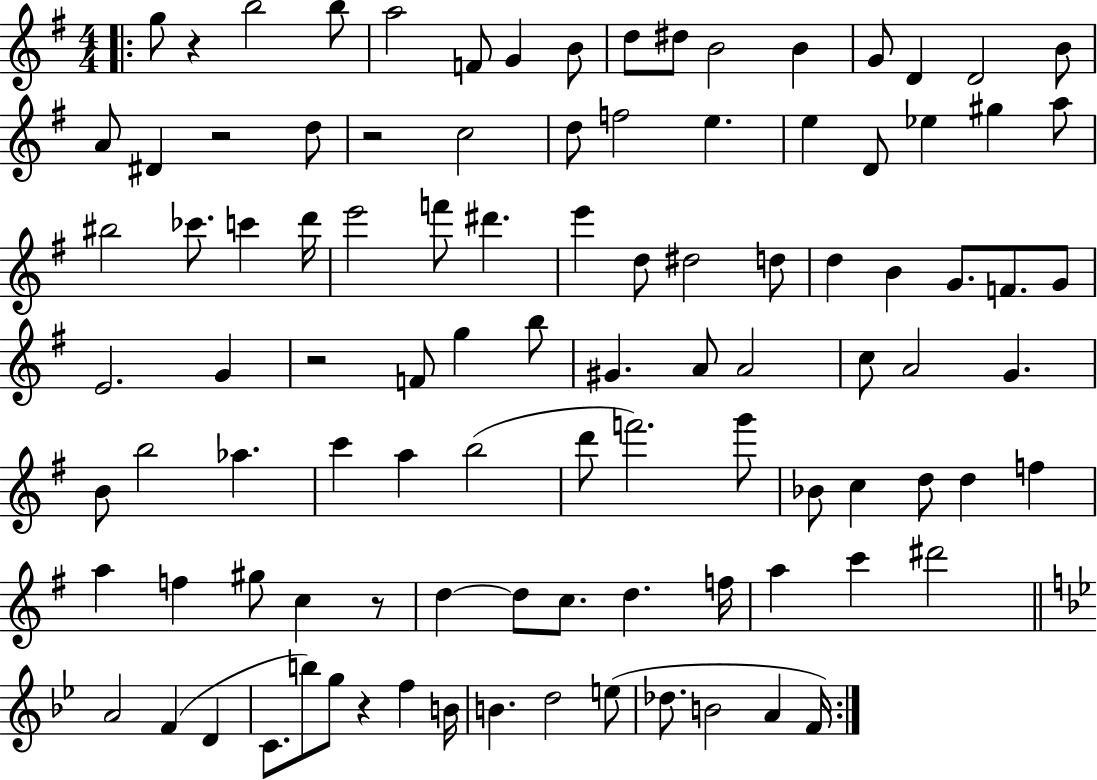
X:1
T:
M:4/4
L:1/8
K:G
|: g z2 b4 b | a4 =F G2 B | d ^d B4 B2 | G D2 D4 B |
A ^D2 z4 =d | z4 c4 | d =f4 e3 | e2 D _e2 ^g2 a |
^b4 _c'3/2 =c'2 d'/2 | e'4 =f' ^d'3 | e'2 d ^d4 =d | d2 B2 G3/2 =F3/2 G |
E6 G2 | z4 =F g2 b | ^G3 A A4 | c A4 G3 |
B b4 _a3 | c'2 a2 (b4 | d' =f'6) g' | _B c2 d d2 =f2 |
a2 =f2 ^g c2 z | d2- d c3/2 d3 =f/2 | a2 c'2 ^d'4 ||
K:Bb
A4 (F2 D2 | C3/2 =b) g z2 f2 =B/2 | =B3 d4 (=e | _d3/2 =B4 A2 F/2) :|